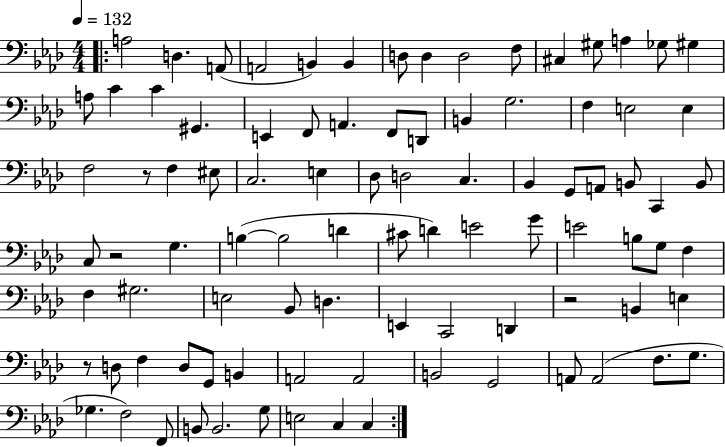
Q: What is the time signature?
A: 4/4